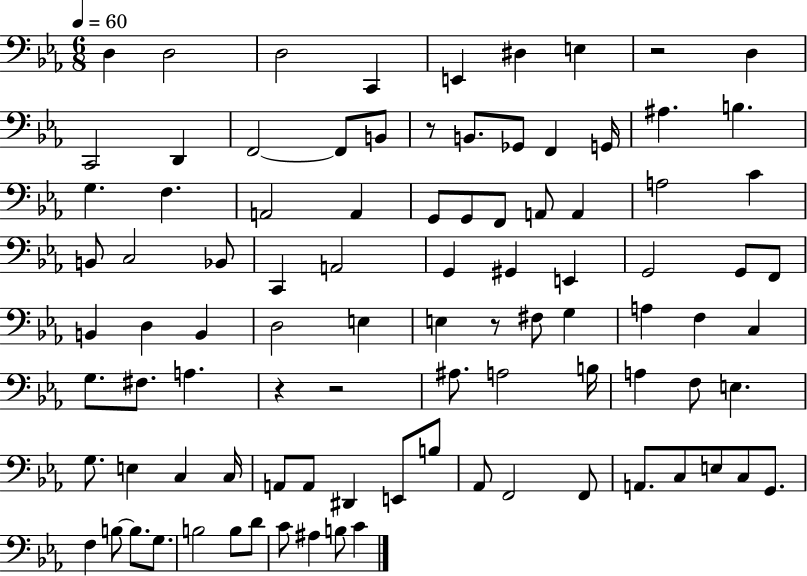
D3/q D3/h D3/h C2/q E2/q D#3/q E3/q R/h D3/q C2/h D2/q F2/h F2/e B2/e R/e B2/e. Gb2/e F2/q G2/s A#3/q. B3/q. G3/q. F3/q. A2/h A2/q G2/e G2/e F2/e A2/e A2/q A3/h C4/q B2/e C3/h Bb2/e C2/q A2/h G2/q G#2/q E2/q G2/h G2/e F2/e B2/q D3/q B2/q D3/h E3/q E3/q R/e F#3/e G3/q A3/q F3/q C3/q G3/e. F#3/e. A3/q. R/q R/h A#3/e. A3/h B3/s A3/q F3/e E3/q. G3/e. E3/q C3/q C3/s A2/e A2/e D#2/q E2/e B3/e Ab2/e F2/h F2/e A2/e. C3/e E3/e C3/e G2/e. F3/q B3/e B3/e. G3/e. B3/h B3/e D4/e C4/e A#3/q B3/e C4/q